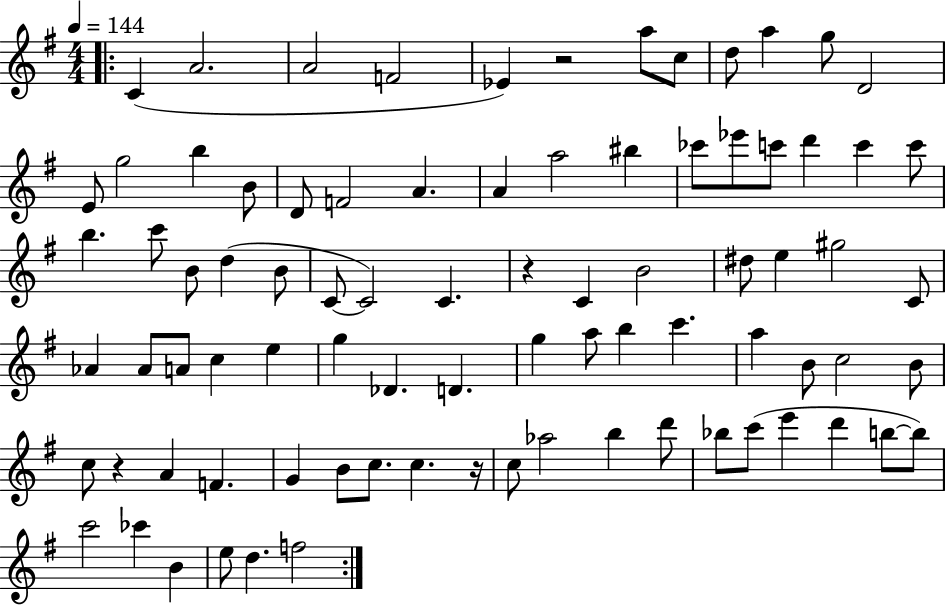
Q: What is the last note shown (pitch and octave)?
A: F5